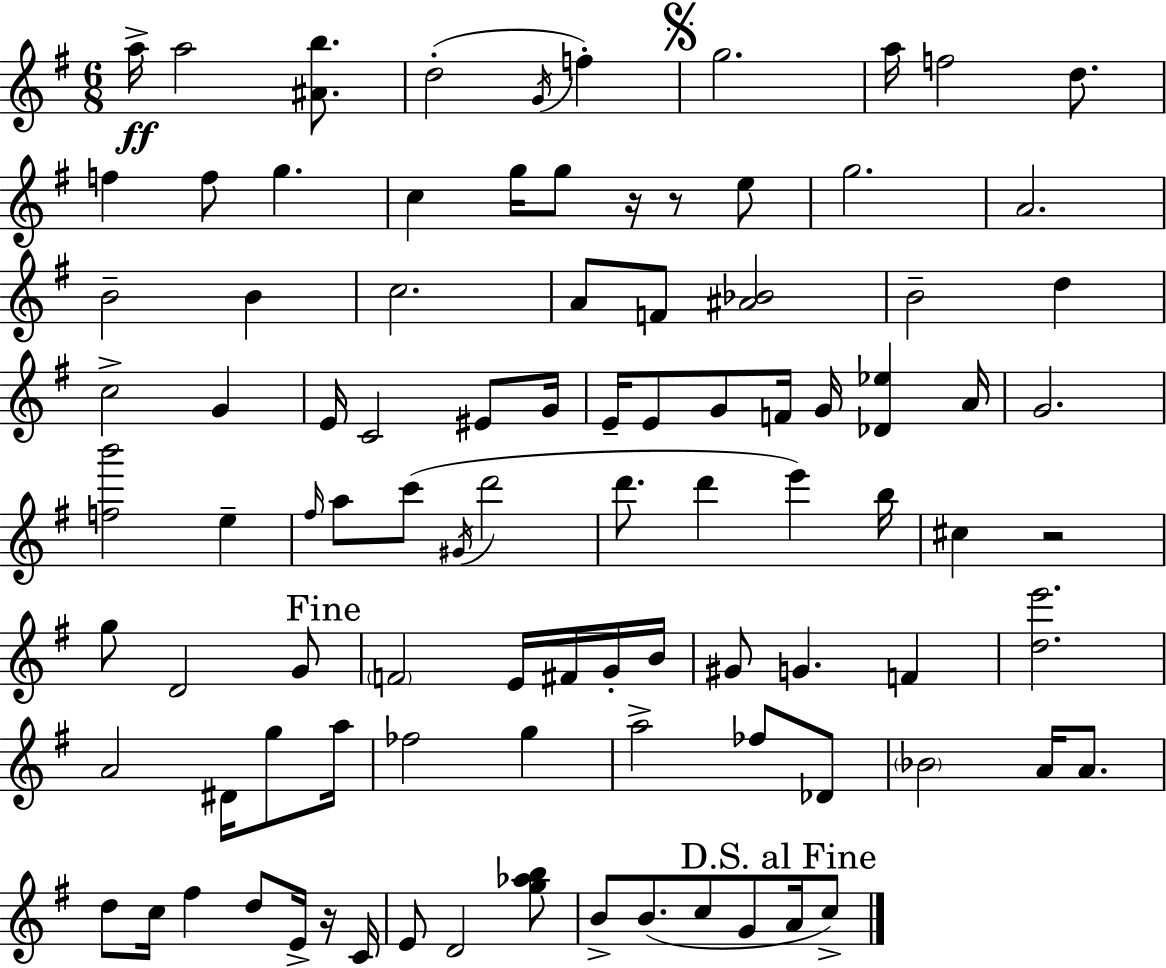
{
  \clef treble
  \numericTimeSignature
  \time 6/8
  \key e \minor
  a''16->\ff a''2 <ais' b''>8. | d''2-.( \acciaccatura { g'16 } f''4-.) | \mark \markup { \musicglyph "scripts.segno" } g''2. | a''16 f''2 d''8. | \break f''4 f''8 g''4. | c''4 g''16 g''8 r16 r8 e''8 | g''2. | a'2. | \break b'2-- b'4 | c''2. | a'8 f'8 <ais' bes'>2 | b'2-- d''4 | \break c''2-> g'4 | e'16 c'2 eis'8 g'16 | e'16-- e'8 g'8 f'16 g'16 <des' ees''>4 a'16 | g'2. | \break <f'' b'''>2 e''4-- | \grace { fis''16 } a''8 c'''8( \acciaccatura { gis'16 } d'''2 | d'''8. d'''4 e'''4) b''16 | cis''4 r2 | \break g''8 d'2 g'8 | \once \override Score.RehearsalMark.break-visibility = #begin-of-line-invisible \once \override Score.RehearsalMark.self-alignment-X = #RIGHT \mark "Fine" \parenthesize f'2 e'16 fis'16 g'16-. b'16 | gis'8 g'4. f'4 | <d'' e'''>2. | \break a'2 dis'16 g''8 a''16 | fes''2 g''4 | a''2-> fes''8 des'8 | \parenthesize bes'2 a'16 a'8. | \break d''8 c''16 fis''4 d''8 e'16-> r16 c'16 | e'8 d'2 <g'' aes'' b''>8 | b'8-> b'8.( c''8 g'8 a'16 c''8->) | \once \override Score.RehearsalMark.break-visibility = #begin-of-line-invisible \once \override Score.RehearsalMark.self-alignment-X = #RIGHT \mark "D.S. al Fine" \bar "|."
}